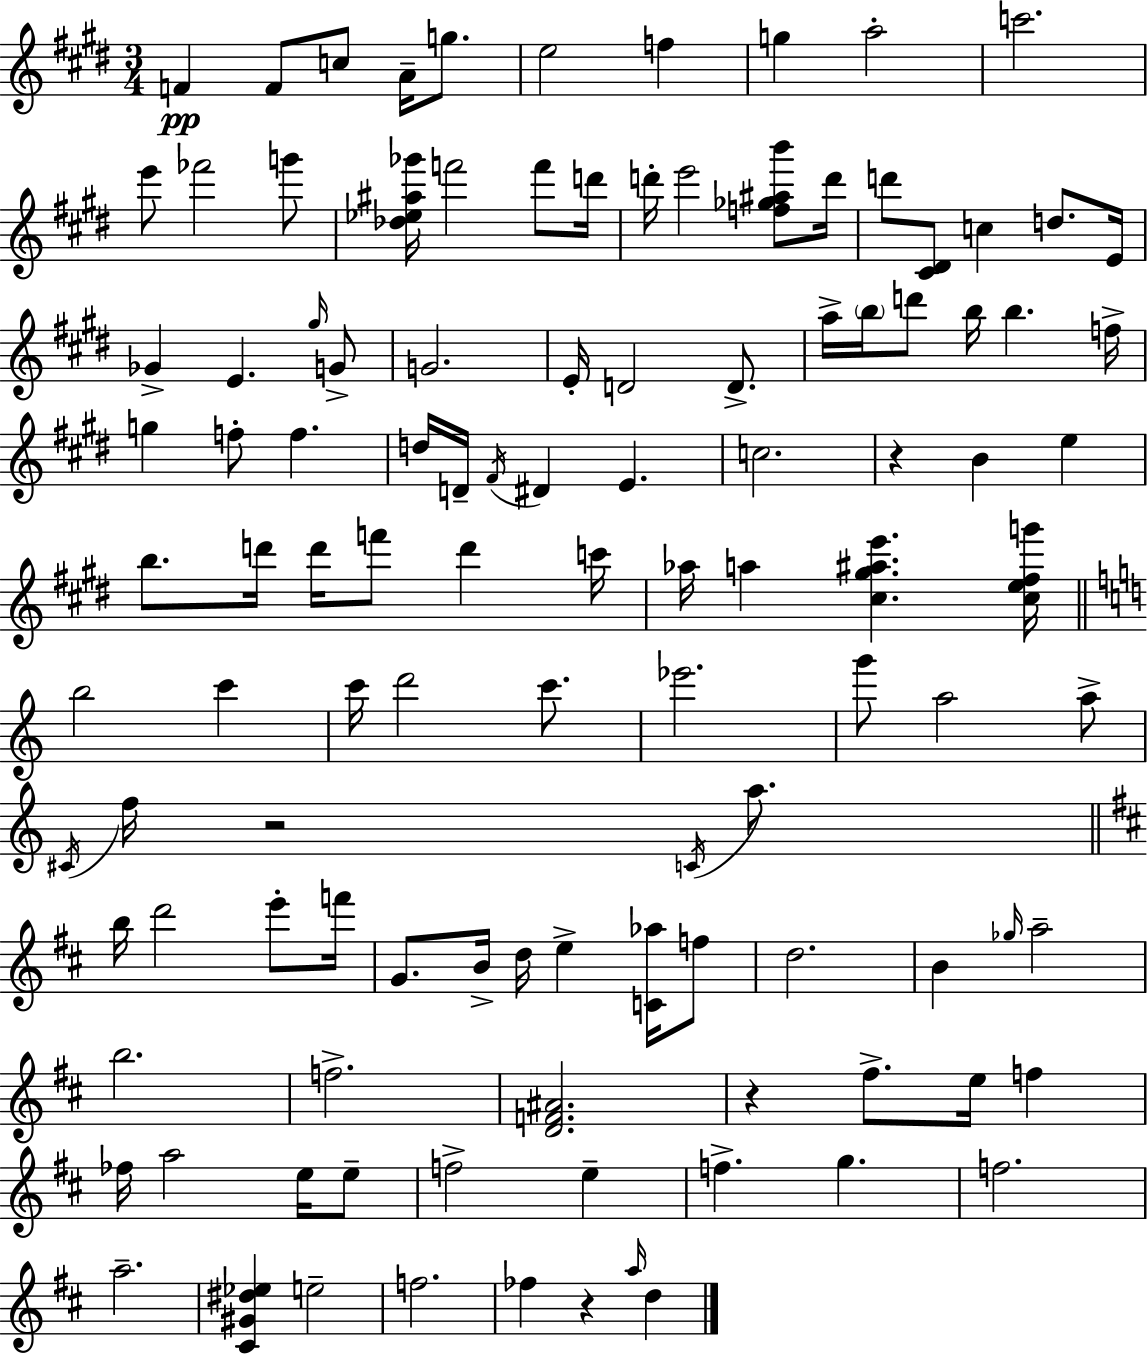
F4/q F4/e C5/e A4/s G5/e. E5/h F5/q G5/q A5/h C6/h. E6/e Fb6/h G6/e [Db5,Eb5,A#5,Gb6]/s F6/h F6/e D6/s D6/s E6/h [F5,Gb5,A#5,B6]/e D6/s D6/e [C#4,D#4]/e C5/q D5/e. E4/s Gb4/q E4/q. {G#5/s} G4/e G4/h. E4/s D4/h D4/e. A5/s B5/s D6/e B5/s B5/q. F5/s G5/q F5/e F5/q. D5/s D4/s {F#4/s} D#4/q E4/q. C5/h. R/q B4/q E5/q B5/e. D6/s D6/s F6/e D6/q C6/s Ab5/s A5/q [C#5,G#5,A#5,E6]/q. [C#5,E5,F#5,G6]/s B5/h C6/q C6/s D6/h C6/e. Eb6/h. G6/e A5/h A5/e {C#4/s} F5/s R/h {C4/s} A5/e. B5/s D6/h E6/e F6/s G4/e. B4/s D5/s E5/q [C4,Ab5]/s F5/e D5/h. B4/q {Gb5/s} A5/h B5/h. F5/h. [D4,F4,A#4]/h. R/q F#5/e. E5/s F5/q Fb5/s A5/h E5/s E5/e F5/h E5/q F5/q. G5/q. F5/h. A5/h. [C#4,G#4,D#5,Eb5]/q E5/h F5/h. Fb5/q R/q {A5/s} D5/q